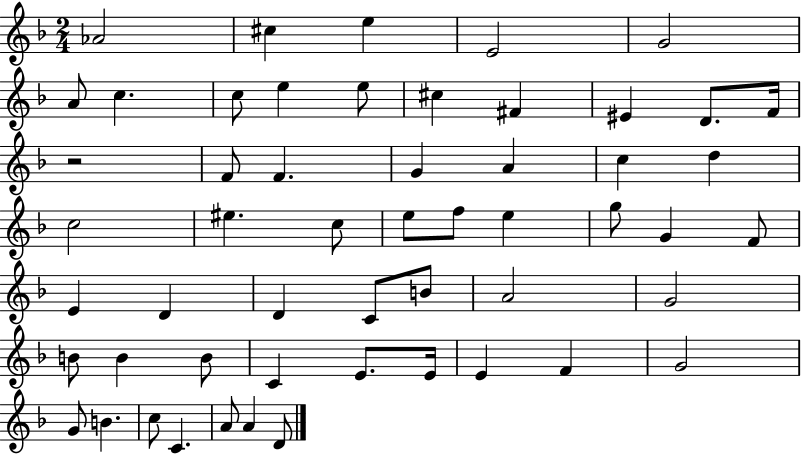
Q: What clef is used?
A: treble